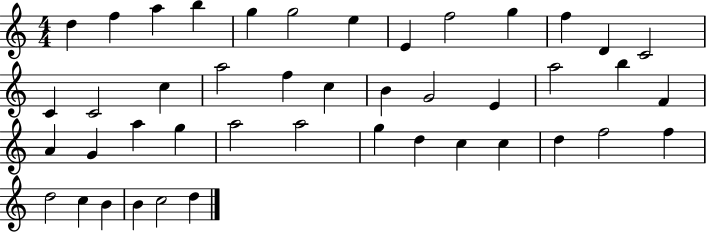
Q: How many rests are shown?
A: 0